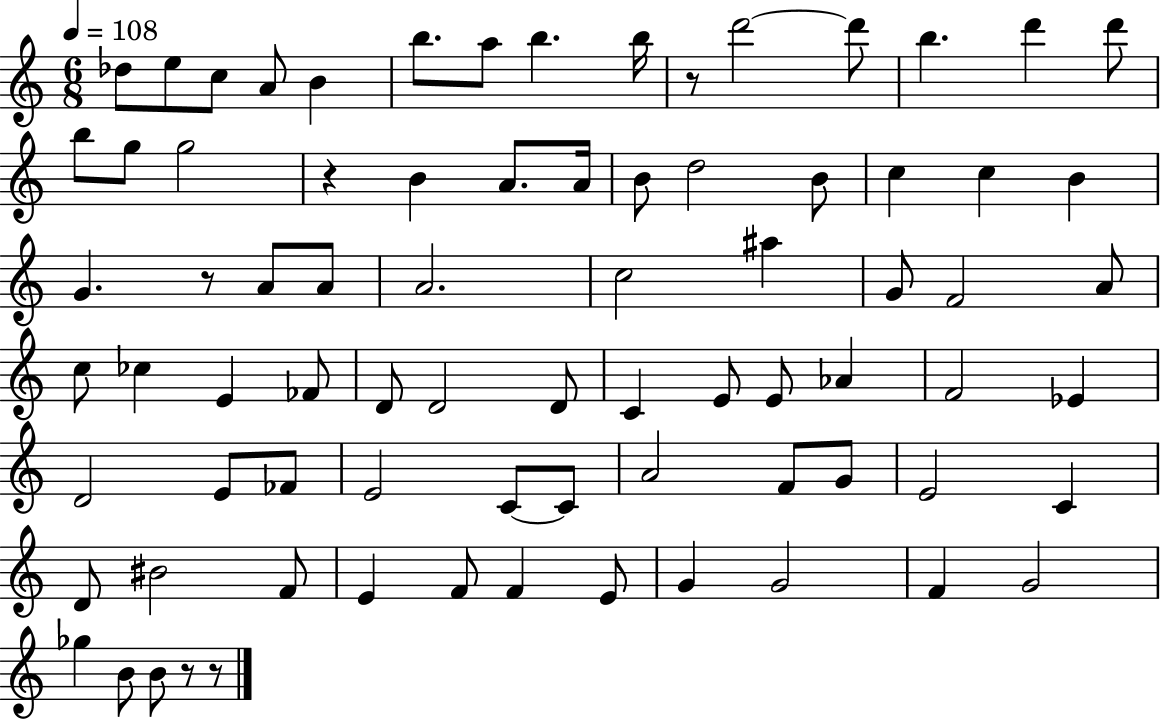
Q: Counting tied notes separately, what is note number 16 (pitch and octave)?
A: G5